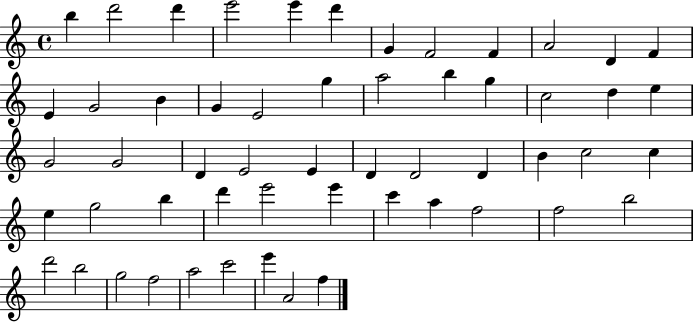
B5/q D6/h D6/q E6/h E6/q D6/q G4/q F4/h F4/q A4/h D4/q F4/q E4/q G4/h B4/q G4/q E4/h G5/q A5/h B5/q G5/q C5/h D5/q E5/q G4/h G4/h D4/q E4/h E4/q D4/q D4/h D4/q B4/q C5/h C5/q E5/q G5/h B5/q D6/q E6/h E6/q C6/q A5/q F5/h F5/h B5/h D6/h B5/h G5/h F5/h A5/h C6/h E6/q A4/h F5/q